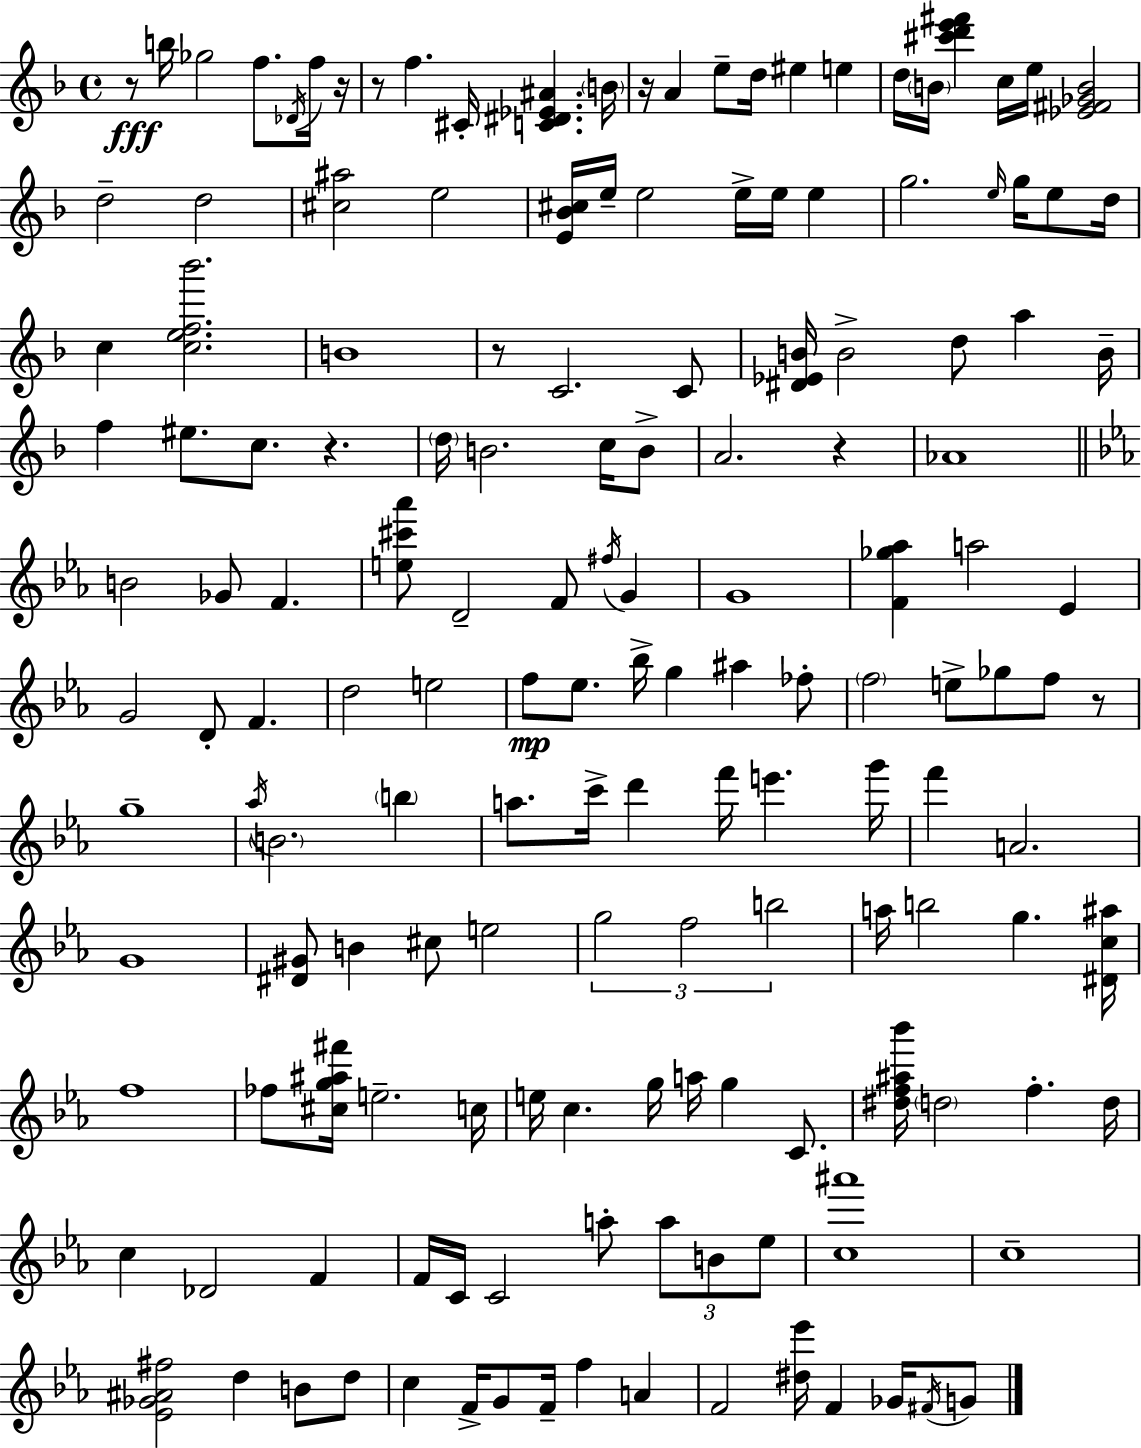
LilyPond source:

{
  \clef treble
  \time 4/4
  \defaultTimeSignature
  \key d \minor
  r8\fff b''16 ges''2 f''8. \acciaccatura { des'16 } f''16 r16 | r8 f''4. cis'16-. <c' dis' ees' ais'>4. \parenthesize b'16 | r16 a'4 e''8-- d''16 eis''4 e''4 | d''16 \parenthesize b'16 <cis''' d''' e''' fis'''>4 c''16 e''16 <ees' fis' ges' b'>2 | \break d''2-- d''2 | <cis'' ais''>2 e''2 | <e' bes' cis''>16 e''16-- e''2 e''16-> e''16 e''4 | g''2. \grace { e''16 } g''16 e''8 d''16 | \break c''4 <c'' e'' f'' bes'''>2. | b'1 | r8 c'2. c'8 | <dis' ees' b'>16 b'2-> d''8 a''4 b'16-- | \break f''4 eis''8. c''8. r4. | \parenthesize d''16 b'2. c''16 b'8-> | a'2. r4 | aes'1 | \break \bar "||" \break \key ees \major b'2 ges'8 f'4. | <e'' cis''' aes'''>8 d'2-- f'8 \acciaccatura { fis''16 } g'4 | g'1 | <f' ges'' aes''>4 a''2 ees'4 | \break g'2 d'8-. f'4. | d''2 e''2 | f''8\mp ees''8. bes''16-> g''4 ais''4 fes''8-. | \parenthesize f''2 e''8-> ges''8 f''8 r8 | \break g''1-- | \acciaccatura { aes''16 } \parenthesize b'2. \parenthesize b''4 | a''8. c'''16-> d'''4 f'''16 e'''4. g'''16 | f'''4 a'2. | \break g'1 | <dis' gis'>8 b'4 cis''8 e''2 | \tuplet 3/2 { g''2 f''2 b''2 } | a''16 b''2 g''4. <dis' c'' ais''>16 | \break f''1 | fes''8 <cis'' g'' ais'' fis'''>16 e''2.-- c''16 | e''16 c''4. g''16 a''16 g''4 c'8. | <dis'' f'' ais'' bes'''>16 \parenthesize d''2 f''4.-. d''16 | \break c''4 des'2 f'4 | f'16 c'16 c'2 a''8-. \tuplet 3/2 { a''8 b'8 ees''8 } | <c'' ais'''>1 | c''1-- | \break <ees' ges' ais' fis''>2 d''4 b'8 d''8 | c''4 f'16-> g'8 f'16-- f''4 a'4 | f'2 <dis'' ees'''>16 f'4 ges'16 \acciaccatura { fis'16 } g'8 | \bar "|."
}